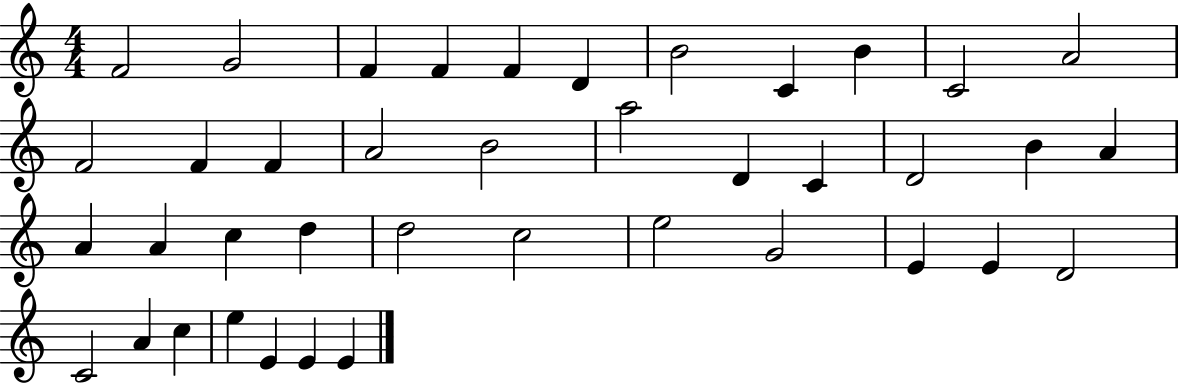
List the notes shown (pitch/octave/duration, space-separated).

F4/h G4/h F4/q F4/q F4/q D4/q B4/h C4/q B4/q C4/h A4/h F4/h F4/q F4/q A4/h B4/h A5/h D4/q C4/q D4/h B4/q A4/q A4/q A4/q C5/q D5/q D5/h C5/h E5/h G4/h E4/q E4/q D4/h C4/h A4/q C5/q E5/q E4/q E4/q E4/q